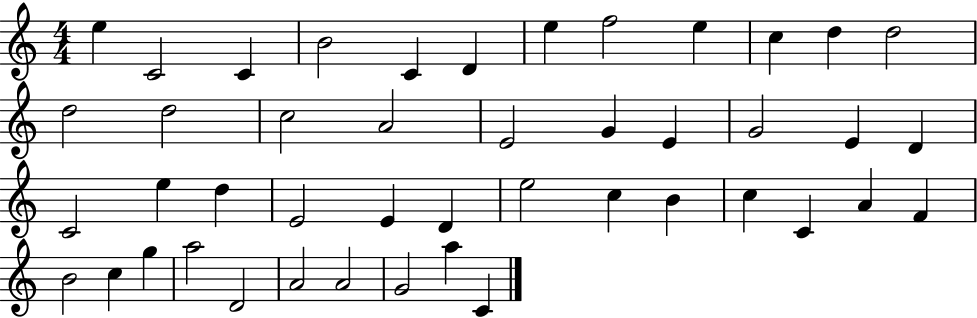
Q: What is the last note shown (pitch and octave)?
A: C4